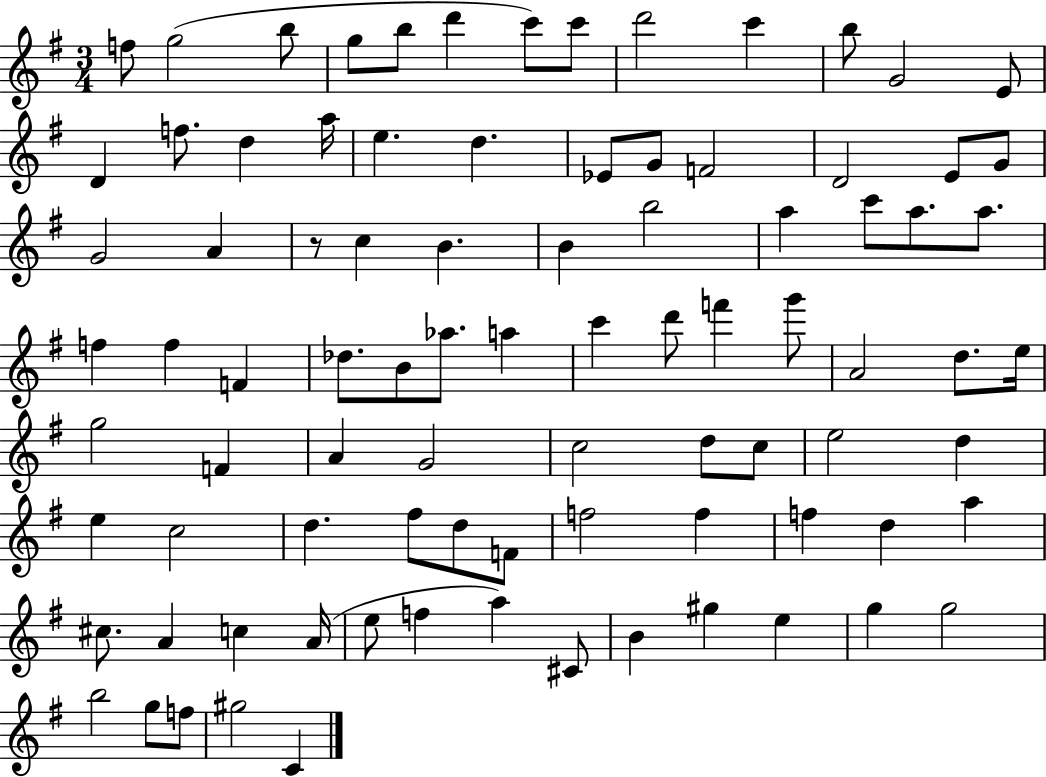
{
  \clef treble
  \numericTimeSignature
  \time 3/4
  \key g \major
  f''8 g''2( b''8 | g''8 b''8 d'''4 c'''8) c'''8 | d'''2 c'''4 | b''8 g'2 e'8 | \break d'4 f''8. d''4 a''16 | e''4. d''4. | ees'8 g'8 f'2 | d'2 e'8 g'8 | \break g'2 a'4 | r8 c''4 b'4. | b'4 b''2 | a''4 c'''8 a''8. a''8. | \break f''4 f''4 f'4 | des''8. b'8 aes''8. a''4 | c'''4 d'''8 f'''4 g'''8 | a'2 d''8. e''16 | \break g''2 f'4 | a'4 g'2 | c''2 d''8 c''8 | e''2 d''4 | \break e''4 c''2 | d''4. fis''8 d''8 f'8 | f''2 f''4 | f''4 d''4 a''4 | \break cis''8. a'4 c''4 a'16( | e''8 f''4 a''4) cis'8 | b'4 gis''4 e''4 | g''4 g''2 | \break b''2 g''8 f''8 | gis''2 c'4 | \bar "|."
}